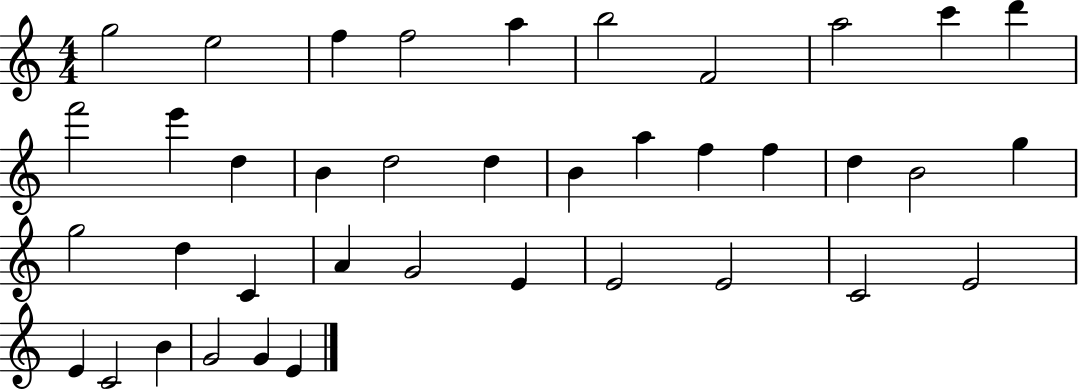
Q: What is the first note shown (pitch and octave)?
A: G5